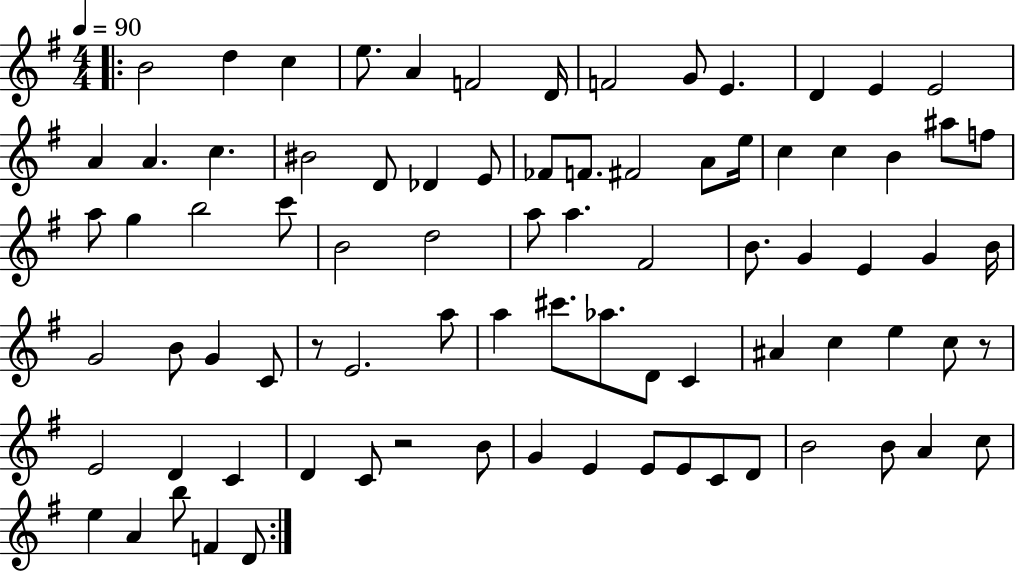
B4/h D5/q C5/q E5/e. A4/q F4/h D4/s F4/h G4/e E4/q. D4/q E4/q E4/h A4/q A4/q. C5/q. B#4/h D4/e Db4/q E4/e Fb4/e F4/e. F#4/h A4/e E5/s C5/q C5/q B4/q A#5/e F5/e A5/e G5/q B5/h C6/e B4/h D5/h A5/e A5/q. F#4/h B4/e. G4/q E4/q G4/q B4/s G4/h B4/e G4/q C4/e R/e E4/h. A5/e A5/q C#6/e. Ab5/e. D4/e C4/q A#4/q C5/q E5/q C5/e R/e E4/h D4/q C4/q D4/q C4/e R/h B4/e G4/q E4/q E4/e E4/e C4/e D4/e B4/h B4/e A4/q C5/e E5/q A4/q B5/e F4/q D4/e